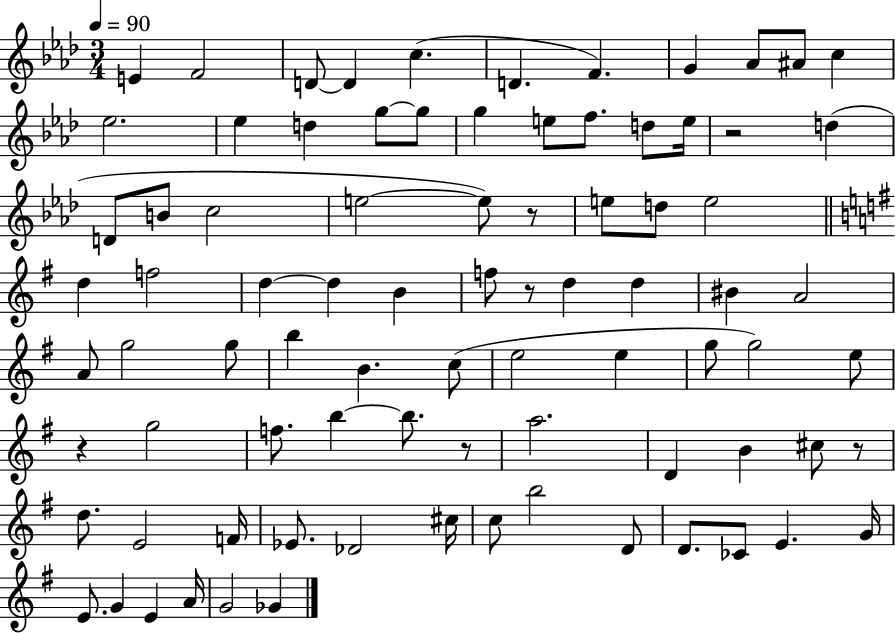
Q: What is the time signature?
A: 3/4